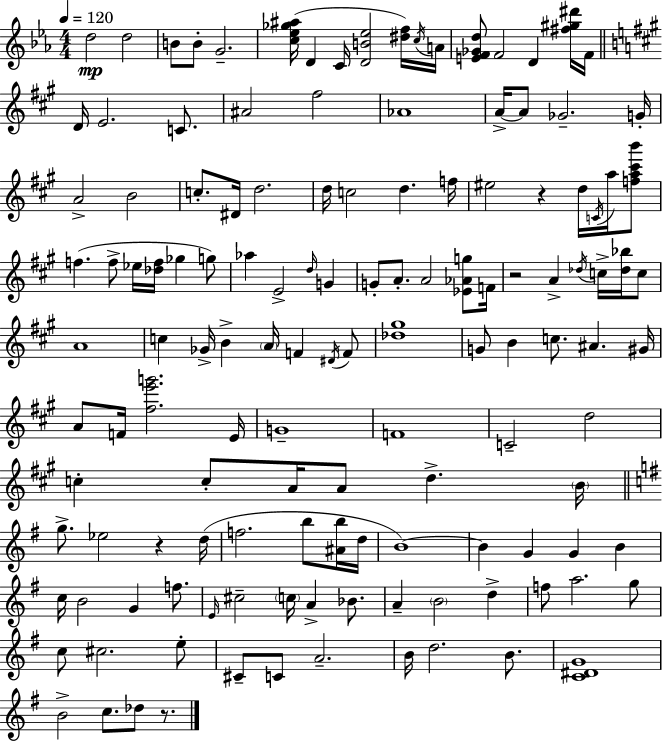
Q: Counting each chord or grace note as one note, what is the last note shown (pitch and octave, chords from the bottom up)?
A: Db5